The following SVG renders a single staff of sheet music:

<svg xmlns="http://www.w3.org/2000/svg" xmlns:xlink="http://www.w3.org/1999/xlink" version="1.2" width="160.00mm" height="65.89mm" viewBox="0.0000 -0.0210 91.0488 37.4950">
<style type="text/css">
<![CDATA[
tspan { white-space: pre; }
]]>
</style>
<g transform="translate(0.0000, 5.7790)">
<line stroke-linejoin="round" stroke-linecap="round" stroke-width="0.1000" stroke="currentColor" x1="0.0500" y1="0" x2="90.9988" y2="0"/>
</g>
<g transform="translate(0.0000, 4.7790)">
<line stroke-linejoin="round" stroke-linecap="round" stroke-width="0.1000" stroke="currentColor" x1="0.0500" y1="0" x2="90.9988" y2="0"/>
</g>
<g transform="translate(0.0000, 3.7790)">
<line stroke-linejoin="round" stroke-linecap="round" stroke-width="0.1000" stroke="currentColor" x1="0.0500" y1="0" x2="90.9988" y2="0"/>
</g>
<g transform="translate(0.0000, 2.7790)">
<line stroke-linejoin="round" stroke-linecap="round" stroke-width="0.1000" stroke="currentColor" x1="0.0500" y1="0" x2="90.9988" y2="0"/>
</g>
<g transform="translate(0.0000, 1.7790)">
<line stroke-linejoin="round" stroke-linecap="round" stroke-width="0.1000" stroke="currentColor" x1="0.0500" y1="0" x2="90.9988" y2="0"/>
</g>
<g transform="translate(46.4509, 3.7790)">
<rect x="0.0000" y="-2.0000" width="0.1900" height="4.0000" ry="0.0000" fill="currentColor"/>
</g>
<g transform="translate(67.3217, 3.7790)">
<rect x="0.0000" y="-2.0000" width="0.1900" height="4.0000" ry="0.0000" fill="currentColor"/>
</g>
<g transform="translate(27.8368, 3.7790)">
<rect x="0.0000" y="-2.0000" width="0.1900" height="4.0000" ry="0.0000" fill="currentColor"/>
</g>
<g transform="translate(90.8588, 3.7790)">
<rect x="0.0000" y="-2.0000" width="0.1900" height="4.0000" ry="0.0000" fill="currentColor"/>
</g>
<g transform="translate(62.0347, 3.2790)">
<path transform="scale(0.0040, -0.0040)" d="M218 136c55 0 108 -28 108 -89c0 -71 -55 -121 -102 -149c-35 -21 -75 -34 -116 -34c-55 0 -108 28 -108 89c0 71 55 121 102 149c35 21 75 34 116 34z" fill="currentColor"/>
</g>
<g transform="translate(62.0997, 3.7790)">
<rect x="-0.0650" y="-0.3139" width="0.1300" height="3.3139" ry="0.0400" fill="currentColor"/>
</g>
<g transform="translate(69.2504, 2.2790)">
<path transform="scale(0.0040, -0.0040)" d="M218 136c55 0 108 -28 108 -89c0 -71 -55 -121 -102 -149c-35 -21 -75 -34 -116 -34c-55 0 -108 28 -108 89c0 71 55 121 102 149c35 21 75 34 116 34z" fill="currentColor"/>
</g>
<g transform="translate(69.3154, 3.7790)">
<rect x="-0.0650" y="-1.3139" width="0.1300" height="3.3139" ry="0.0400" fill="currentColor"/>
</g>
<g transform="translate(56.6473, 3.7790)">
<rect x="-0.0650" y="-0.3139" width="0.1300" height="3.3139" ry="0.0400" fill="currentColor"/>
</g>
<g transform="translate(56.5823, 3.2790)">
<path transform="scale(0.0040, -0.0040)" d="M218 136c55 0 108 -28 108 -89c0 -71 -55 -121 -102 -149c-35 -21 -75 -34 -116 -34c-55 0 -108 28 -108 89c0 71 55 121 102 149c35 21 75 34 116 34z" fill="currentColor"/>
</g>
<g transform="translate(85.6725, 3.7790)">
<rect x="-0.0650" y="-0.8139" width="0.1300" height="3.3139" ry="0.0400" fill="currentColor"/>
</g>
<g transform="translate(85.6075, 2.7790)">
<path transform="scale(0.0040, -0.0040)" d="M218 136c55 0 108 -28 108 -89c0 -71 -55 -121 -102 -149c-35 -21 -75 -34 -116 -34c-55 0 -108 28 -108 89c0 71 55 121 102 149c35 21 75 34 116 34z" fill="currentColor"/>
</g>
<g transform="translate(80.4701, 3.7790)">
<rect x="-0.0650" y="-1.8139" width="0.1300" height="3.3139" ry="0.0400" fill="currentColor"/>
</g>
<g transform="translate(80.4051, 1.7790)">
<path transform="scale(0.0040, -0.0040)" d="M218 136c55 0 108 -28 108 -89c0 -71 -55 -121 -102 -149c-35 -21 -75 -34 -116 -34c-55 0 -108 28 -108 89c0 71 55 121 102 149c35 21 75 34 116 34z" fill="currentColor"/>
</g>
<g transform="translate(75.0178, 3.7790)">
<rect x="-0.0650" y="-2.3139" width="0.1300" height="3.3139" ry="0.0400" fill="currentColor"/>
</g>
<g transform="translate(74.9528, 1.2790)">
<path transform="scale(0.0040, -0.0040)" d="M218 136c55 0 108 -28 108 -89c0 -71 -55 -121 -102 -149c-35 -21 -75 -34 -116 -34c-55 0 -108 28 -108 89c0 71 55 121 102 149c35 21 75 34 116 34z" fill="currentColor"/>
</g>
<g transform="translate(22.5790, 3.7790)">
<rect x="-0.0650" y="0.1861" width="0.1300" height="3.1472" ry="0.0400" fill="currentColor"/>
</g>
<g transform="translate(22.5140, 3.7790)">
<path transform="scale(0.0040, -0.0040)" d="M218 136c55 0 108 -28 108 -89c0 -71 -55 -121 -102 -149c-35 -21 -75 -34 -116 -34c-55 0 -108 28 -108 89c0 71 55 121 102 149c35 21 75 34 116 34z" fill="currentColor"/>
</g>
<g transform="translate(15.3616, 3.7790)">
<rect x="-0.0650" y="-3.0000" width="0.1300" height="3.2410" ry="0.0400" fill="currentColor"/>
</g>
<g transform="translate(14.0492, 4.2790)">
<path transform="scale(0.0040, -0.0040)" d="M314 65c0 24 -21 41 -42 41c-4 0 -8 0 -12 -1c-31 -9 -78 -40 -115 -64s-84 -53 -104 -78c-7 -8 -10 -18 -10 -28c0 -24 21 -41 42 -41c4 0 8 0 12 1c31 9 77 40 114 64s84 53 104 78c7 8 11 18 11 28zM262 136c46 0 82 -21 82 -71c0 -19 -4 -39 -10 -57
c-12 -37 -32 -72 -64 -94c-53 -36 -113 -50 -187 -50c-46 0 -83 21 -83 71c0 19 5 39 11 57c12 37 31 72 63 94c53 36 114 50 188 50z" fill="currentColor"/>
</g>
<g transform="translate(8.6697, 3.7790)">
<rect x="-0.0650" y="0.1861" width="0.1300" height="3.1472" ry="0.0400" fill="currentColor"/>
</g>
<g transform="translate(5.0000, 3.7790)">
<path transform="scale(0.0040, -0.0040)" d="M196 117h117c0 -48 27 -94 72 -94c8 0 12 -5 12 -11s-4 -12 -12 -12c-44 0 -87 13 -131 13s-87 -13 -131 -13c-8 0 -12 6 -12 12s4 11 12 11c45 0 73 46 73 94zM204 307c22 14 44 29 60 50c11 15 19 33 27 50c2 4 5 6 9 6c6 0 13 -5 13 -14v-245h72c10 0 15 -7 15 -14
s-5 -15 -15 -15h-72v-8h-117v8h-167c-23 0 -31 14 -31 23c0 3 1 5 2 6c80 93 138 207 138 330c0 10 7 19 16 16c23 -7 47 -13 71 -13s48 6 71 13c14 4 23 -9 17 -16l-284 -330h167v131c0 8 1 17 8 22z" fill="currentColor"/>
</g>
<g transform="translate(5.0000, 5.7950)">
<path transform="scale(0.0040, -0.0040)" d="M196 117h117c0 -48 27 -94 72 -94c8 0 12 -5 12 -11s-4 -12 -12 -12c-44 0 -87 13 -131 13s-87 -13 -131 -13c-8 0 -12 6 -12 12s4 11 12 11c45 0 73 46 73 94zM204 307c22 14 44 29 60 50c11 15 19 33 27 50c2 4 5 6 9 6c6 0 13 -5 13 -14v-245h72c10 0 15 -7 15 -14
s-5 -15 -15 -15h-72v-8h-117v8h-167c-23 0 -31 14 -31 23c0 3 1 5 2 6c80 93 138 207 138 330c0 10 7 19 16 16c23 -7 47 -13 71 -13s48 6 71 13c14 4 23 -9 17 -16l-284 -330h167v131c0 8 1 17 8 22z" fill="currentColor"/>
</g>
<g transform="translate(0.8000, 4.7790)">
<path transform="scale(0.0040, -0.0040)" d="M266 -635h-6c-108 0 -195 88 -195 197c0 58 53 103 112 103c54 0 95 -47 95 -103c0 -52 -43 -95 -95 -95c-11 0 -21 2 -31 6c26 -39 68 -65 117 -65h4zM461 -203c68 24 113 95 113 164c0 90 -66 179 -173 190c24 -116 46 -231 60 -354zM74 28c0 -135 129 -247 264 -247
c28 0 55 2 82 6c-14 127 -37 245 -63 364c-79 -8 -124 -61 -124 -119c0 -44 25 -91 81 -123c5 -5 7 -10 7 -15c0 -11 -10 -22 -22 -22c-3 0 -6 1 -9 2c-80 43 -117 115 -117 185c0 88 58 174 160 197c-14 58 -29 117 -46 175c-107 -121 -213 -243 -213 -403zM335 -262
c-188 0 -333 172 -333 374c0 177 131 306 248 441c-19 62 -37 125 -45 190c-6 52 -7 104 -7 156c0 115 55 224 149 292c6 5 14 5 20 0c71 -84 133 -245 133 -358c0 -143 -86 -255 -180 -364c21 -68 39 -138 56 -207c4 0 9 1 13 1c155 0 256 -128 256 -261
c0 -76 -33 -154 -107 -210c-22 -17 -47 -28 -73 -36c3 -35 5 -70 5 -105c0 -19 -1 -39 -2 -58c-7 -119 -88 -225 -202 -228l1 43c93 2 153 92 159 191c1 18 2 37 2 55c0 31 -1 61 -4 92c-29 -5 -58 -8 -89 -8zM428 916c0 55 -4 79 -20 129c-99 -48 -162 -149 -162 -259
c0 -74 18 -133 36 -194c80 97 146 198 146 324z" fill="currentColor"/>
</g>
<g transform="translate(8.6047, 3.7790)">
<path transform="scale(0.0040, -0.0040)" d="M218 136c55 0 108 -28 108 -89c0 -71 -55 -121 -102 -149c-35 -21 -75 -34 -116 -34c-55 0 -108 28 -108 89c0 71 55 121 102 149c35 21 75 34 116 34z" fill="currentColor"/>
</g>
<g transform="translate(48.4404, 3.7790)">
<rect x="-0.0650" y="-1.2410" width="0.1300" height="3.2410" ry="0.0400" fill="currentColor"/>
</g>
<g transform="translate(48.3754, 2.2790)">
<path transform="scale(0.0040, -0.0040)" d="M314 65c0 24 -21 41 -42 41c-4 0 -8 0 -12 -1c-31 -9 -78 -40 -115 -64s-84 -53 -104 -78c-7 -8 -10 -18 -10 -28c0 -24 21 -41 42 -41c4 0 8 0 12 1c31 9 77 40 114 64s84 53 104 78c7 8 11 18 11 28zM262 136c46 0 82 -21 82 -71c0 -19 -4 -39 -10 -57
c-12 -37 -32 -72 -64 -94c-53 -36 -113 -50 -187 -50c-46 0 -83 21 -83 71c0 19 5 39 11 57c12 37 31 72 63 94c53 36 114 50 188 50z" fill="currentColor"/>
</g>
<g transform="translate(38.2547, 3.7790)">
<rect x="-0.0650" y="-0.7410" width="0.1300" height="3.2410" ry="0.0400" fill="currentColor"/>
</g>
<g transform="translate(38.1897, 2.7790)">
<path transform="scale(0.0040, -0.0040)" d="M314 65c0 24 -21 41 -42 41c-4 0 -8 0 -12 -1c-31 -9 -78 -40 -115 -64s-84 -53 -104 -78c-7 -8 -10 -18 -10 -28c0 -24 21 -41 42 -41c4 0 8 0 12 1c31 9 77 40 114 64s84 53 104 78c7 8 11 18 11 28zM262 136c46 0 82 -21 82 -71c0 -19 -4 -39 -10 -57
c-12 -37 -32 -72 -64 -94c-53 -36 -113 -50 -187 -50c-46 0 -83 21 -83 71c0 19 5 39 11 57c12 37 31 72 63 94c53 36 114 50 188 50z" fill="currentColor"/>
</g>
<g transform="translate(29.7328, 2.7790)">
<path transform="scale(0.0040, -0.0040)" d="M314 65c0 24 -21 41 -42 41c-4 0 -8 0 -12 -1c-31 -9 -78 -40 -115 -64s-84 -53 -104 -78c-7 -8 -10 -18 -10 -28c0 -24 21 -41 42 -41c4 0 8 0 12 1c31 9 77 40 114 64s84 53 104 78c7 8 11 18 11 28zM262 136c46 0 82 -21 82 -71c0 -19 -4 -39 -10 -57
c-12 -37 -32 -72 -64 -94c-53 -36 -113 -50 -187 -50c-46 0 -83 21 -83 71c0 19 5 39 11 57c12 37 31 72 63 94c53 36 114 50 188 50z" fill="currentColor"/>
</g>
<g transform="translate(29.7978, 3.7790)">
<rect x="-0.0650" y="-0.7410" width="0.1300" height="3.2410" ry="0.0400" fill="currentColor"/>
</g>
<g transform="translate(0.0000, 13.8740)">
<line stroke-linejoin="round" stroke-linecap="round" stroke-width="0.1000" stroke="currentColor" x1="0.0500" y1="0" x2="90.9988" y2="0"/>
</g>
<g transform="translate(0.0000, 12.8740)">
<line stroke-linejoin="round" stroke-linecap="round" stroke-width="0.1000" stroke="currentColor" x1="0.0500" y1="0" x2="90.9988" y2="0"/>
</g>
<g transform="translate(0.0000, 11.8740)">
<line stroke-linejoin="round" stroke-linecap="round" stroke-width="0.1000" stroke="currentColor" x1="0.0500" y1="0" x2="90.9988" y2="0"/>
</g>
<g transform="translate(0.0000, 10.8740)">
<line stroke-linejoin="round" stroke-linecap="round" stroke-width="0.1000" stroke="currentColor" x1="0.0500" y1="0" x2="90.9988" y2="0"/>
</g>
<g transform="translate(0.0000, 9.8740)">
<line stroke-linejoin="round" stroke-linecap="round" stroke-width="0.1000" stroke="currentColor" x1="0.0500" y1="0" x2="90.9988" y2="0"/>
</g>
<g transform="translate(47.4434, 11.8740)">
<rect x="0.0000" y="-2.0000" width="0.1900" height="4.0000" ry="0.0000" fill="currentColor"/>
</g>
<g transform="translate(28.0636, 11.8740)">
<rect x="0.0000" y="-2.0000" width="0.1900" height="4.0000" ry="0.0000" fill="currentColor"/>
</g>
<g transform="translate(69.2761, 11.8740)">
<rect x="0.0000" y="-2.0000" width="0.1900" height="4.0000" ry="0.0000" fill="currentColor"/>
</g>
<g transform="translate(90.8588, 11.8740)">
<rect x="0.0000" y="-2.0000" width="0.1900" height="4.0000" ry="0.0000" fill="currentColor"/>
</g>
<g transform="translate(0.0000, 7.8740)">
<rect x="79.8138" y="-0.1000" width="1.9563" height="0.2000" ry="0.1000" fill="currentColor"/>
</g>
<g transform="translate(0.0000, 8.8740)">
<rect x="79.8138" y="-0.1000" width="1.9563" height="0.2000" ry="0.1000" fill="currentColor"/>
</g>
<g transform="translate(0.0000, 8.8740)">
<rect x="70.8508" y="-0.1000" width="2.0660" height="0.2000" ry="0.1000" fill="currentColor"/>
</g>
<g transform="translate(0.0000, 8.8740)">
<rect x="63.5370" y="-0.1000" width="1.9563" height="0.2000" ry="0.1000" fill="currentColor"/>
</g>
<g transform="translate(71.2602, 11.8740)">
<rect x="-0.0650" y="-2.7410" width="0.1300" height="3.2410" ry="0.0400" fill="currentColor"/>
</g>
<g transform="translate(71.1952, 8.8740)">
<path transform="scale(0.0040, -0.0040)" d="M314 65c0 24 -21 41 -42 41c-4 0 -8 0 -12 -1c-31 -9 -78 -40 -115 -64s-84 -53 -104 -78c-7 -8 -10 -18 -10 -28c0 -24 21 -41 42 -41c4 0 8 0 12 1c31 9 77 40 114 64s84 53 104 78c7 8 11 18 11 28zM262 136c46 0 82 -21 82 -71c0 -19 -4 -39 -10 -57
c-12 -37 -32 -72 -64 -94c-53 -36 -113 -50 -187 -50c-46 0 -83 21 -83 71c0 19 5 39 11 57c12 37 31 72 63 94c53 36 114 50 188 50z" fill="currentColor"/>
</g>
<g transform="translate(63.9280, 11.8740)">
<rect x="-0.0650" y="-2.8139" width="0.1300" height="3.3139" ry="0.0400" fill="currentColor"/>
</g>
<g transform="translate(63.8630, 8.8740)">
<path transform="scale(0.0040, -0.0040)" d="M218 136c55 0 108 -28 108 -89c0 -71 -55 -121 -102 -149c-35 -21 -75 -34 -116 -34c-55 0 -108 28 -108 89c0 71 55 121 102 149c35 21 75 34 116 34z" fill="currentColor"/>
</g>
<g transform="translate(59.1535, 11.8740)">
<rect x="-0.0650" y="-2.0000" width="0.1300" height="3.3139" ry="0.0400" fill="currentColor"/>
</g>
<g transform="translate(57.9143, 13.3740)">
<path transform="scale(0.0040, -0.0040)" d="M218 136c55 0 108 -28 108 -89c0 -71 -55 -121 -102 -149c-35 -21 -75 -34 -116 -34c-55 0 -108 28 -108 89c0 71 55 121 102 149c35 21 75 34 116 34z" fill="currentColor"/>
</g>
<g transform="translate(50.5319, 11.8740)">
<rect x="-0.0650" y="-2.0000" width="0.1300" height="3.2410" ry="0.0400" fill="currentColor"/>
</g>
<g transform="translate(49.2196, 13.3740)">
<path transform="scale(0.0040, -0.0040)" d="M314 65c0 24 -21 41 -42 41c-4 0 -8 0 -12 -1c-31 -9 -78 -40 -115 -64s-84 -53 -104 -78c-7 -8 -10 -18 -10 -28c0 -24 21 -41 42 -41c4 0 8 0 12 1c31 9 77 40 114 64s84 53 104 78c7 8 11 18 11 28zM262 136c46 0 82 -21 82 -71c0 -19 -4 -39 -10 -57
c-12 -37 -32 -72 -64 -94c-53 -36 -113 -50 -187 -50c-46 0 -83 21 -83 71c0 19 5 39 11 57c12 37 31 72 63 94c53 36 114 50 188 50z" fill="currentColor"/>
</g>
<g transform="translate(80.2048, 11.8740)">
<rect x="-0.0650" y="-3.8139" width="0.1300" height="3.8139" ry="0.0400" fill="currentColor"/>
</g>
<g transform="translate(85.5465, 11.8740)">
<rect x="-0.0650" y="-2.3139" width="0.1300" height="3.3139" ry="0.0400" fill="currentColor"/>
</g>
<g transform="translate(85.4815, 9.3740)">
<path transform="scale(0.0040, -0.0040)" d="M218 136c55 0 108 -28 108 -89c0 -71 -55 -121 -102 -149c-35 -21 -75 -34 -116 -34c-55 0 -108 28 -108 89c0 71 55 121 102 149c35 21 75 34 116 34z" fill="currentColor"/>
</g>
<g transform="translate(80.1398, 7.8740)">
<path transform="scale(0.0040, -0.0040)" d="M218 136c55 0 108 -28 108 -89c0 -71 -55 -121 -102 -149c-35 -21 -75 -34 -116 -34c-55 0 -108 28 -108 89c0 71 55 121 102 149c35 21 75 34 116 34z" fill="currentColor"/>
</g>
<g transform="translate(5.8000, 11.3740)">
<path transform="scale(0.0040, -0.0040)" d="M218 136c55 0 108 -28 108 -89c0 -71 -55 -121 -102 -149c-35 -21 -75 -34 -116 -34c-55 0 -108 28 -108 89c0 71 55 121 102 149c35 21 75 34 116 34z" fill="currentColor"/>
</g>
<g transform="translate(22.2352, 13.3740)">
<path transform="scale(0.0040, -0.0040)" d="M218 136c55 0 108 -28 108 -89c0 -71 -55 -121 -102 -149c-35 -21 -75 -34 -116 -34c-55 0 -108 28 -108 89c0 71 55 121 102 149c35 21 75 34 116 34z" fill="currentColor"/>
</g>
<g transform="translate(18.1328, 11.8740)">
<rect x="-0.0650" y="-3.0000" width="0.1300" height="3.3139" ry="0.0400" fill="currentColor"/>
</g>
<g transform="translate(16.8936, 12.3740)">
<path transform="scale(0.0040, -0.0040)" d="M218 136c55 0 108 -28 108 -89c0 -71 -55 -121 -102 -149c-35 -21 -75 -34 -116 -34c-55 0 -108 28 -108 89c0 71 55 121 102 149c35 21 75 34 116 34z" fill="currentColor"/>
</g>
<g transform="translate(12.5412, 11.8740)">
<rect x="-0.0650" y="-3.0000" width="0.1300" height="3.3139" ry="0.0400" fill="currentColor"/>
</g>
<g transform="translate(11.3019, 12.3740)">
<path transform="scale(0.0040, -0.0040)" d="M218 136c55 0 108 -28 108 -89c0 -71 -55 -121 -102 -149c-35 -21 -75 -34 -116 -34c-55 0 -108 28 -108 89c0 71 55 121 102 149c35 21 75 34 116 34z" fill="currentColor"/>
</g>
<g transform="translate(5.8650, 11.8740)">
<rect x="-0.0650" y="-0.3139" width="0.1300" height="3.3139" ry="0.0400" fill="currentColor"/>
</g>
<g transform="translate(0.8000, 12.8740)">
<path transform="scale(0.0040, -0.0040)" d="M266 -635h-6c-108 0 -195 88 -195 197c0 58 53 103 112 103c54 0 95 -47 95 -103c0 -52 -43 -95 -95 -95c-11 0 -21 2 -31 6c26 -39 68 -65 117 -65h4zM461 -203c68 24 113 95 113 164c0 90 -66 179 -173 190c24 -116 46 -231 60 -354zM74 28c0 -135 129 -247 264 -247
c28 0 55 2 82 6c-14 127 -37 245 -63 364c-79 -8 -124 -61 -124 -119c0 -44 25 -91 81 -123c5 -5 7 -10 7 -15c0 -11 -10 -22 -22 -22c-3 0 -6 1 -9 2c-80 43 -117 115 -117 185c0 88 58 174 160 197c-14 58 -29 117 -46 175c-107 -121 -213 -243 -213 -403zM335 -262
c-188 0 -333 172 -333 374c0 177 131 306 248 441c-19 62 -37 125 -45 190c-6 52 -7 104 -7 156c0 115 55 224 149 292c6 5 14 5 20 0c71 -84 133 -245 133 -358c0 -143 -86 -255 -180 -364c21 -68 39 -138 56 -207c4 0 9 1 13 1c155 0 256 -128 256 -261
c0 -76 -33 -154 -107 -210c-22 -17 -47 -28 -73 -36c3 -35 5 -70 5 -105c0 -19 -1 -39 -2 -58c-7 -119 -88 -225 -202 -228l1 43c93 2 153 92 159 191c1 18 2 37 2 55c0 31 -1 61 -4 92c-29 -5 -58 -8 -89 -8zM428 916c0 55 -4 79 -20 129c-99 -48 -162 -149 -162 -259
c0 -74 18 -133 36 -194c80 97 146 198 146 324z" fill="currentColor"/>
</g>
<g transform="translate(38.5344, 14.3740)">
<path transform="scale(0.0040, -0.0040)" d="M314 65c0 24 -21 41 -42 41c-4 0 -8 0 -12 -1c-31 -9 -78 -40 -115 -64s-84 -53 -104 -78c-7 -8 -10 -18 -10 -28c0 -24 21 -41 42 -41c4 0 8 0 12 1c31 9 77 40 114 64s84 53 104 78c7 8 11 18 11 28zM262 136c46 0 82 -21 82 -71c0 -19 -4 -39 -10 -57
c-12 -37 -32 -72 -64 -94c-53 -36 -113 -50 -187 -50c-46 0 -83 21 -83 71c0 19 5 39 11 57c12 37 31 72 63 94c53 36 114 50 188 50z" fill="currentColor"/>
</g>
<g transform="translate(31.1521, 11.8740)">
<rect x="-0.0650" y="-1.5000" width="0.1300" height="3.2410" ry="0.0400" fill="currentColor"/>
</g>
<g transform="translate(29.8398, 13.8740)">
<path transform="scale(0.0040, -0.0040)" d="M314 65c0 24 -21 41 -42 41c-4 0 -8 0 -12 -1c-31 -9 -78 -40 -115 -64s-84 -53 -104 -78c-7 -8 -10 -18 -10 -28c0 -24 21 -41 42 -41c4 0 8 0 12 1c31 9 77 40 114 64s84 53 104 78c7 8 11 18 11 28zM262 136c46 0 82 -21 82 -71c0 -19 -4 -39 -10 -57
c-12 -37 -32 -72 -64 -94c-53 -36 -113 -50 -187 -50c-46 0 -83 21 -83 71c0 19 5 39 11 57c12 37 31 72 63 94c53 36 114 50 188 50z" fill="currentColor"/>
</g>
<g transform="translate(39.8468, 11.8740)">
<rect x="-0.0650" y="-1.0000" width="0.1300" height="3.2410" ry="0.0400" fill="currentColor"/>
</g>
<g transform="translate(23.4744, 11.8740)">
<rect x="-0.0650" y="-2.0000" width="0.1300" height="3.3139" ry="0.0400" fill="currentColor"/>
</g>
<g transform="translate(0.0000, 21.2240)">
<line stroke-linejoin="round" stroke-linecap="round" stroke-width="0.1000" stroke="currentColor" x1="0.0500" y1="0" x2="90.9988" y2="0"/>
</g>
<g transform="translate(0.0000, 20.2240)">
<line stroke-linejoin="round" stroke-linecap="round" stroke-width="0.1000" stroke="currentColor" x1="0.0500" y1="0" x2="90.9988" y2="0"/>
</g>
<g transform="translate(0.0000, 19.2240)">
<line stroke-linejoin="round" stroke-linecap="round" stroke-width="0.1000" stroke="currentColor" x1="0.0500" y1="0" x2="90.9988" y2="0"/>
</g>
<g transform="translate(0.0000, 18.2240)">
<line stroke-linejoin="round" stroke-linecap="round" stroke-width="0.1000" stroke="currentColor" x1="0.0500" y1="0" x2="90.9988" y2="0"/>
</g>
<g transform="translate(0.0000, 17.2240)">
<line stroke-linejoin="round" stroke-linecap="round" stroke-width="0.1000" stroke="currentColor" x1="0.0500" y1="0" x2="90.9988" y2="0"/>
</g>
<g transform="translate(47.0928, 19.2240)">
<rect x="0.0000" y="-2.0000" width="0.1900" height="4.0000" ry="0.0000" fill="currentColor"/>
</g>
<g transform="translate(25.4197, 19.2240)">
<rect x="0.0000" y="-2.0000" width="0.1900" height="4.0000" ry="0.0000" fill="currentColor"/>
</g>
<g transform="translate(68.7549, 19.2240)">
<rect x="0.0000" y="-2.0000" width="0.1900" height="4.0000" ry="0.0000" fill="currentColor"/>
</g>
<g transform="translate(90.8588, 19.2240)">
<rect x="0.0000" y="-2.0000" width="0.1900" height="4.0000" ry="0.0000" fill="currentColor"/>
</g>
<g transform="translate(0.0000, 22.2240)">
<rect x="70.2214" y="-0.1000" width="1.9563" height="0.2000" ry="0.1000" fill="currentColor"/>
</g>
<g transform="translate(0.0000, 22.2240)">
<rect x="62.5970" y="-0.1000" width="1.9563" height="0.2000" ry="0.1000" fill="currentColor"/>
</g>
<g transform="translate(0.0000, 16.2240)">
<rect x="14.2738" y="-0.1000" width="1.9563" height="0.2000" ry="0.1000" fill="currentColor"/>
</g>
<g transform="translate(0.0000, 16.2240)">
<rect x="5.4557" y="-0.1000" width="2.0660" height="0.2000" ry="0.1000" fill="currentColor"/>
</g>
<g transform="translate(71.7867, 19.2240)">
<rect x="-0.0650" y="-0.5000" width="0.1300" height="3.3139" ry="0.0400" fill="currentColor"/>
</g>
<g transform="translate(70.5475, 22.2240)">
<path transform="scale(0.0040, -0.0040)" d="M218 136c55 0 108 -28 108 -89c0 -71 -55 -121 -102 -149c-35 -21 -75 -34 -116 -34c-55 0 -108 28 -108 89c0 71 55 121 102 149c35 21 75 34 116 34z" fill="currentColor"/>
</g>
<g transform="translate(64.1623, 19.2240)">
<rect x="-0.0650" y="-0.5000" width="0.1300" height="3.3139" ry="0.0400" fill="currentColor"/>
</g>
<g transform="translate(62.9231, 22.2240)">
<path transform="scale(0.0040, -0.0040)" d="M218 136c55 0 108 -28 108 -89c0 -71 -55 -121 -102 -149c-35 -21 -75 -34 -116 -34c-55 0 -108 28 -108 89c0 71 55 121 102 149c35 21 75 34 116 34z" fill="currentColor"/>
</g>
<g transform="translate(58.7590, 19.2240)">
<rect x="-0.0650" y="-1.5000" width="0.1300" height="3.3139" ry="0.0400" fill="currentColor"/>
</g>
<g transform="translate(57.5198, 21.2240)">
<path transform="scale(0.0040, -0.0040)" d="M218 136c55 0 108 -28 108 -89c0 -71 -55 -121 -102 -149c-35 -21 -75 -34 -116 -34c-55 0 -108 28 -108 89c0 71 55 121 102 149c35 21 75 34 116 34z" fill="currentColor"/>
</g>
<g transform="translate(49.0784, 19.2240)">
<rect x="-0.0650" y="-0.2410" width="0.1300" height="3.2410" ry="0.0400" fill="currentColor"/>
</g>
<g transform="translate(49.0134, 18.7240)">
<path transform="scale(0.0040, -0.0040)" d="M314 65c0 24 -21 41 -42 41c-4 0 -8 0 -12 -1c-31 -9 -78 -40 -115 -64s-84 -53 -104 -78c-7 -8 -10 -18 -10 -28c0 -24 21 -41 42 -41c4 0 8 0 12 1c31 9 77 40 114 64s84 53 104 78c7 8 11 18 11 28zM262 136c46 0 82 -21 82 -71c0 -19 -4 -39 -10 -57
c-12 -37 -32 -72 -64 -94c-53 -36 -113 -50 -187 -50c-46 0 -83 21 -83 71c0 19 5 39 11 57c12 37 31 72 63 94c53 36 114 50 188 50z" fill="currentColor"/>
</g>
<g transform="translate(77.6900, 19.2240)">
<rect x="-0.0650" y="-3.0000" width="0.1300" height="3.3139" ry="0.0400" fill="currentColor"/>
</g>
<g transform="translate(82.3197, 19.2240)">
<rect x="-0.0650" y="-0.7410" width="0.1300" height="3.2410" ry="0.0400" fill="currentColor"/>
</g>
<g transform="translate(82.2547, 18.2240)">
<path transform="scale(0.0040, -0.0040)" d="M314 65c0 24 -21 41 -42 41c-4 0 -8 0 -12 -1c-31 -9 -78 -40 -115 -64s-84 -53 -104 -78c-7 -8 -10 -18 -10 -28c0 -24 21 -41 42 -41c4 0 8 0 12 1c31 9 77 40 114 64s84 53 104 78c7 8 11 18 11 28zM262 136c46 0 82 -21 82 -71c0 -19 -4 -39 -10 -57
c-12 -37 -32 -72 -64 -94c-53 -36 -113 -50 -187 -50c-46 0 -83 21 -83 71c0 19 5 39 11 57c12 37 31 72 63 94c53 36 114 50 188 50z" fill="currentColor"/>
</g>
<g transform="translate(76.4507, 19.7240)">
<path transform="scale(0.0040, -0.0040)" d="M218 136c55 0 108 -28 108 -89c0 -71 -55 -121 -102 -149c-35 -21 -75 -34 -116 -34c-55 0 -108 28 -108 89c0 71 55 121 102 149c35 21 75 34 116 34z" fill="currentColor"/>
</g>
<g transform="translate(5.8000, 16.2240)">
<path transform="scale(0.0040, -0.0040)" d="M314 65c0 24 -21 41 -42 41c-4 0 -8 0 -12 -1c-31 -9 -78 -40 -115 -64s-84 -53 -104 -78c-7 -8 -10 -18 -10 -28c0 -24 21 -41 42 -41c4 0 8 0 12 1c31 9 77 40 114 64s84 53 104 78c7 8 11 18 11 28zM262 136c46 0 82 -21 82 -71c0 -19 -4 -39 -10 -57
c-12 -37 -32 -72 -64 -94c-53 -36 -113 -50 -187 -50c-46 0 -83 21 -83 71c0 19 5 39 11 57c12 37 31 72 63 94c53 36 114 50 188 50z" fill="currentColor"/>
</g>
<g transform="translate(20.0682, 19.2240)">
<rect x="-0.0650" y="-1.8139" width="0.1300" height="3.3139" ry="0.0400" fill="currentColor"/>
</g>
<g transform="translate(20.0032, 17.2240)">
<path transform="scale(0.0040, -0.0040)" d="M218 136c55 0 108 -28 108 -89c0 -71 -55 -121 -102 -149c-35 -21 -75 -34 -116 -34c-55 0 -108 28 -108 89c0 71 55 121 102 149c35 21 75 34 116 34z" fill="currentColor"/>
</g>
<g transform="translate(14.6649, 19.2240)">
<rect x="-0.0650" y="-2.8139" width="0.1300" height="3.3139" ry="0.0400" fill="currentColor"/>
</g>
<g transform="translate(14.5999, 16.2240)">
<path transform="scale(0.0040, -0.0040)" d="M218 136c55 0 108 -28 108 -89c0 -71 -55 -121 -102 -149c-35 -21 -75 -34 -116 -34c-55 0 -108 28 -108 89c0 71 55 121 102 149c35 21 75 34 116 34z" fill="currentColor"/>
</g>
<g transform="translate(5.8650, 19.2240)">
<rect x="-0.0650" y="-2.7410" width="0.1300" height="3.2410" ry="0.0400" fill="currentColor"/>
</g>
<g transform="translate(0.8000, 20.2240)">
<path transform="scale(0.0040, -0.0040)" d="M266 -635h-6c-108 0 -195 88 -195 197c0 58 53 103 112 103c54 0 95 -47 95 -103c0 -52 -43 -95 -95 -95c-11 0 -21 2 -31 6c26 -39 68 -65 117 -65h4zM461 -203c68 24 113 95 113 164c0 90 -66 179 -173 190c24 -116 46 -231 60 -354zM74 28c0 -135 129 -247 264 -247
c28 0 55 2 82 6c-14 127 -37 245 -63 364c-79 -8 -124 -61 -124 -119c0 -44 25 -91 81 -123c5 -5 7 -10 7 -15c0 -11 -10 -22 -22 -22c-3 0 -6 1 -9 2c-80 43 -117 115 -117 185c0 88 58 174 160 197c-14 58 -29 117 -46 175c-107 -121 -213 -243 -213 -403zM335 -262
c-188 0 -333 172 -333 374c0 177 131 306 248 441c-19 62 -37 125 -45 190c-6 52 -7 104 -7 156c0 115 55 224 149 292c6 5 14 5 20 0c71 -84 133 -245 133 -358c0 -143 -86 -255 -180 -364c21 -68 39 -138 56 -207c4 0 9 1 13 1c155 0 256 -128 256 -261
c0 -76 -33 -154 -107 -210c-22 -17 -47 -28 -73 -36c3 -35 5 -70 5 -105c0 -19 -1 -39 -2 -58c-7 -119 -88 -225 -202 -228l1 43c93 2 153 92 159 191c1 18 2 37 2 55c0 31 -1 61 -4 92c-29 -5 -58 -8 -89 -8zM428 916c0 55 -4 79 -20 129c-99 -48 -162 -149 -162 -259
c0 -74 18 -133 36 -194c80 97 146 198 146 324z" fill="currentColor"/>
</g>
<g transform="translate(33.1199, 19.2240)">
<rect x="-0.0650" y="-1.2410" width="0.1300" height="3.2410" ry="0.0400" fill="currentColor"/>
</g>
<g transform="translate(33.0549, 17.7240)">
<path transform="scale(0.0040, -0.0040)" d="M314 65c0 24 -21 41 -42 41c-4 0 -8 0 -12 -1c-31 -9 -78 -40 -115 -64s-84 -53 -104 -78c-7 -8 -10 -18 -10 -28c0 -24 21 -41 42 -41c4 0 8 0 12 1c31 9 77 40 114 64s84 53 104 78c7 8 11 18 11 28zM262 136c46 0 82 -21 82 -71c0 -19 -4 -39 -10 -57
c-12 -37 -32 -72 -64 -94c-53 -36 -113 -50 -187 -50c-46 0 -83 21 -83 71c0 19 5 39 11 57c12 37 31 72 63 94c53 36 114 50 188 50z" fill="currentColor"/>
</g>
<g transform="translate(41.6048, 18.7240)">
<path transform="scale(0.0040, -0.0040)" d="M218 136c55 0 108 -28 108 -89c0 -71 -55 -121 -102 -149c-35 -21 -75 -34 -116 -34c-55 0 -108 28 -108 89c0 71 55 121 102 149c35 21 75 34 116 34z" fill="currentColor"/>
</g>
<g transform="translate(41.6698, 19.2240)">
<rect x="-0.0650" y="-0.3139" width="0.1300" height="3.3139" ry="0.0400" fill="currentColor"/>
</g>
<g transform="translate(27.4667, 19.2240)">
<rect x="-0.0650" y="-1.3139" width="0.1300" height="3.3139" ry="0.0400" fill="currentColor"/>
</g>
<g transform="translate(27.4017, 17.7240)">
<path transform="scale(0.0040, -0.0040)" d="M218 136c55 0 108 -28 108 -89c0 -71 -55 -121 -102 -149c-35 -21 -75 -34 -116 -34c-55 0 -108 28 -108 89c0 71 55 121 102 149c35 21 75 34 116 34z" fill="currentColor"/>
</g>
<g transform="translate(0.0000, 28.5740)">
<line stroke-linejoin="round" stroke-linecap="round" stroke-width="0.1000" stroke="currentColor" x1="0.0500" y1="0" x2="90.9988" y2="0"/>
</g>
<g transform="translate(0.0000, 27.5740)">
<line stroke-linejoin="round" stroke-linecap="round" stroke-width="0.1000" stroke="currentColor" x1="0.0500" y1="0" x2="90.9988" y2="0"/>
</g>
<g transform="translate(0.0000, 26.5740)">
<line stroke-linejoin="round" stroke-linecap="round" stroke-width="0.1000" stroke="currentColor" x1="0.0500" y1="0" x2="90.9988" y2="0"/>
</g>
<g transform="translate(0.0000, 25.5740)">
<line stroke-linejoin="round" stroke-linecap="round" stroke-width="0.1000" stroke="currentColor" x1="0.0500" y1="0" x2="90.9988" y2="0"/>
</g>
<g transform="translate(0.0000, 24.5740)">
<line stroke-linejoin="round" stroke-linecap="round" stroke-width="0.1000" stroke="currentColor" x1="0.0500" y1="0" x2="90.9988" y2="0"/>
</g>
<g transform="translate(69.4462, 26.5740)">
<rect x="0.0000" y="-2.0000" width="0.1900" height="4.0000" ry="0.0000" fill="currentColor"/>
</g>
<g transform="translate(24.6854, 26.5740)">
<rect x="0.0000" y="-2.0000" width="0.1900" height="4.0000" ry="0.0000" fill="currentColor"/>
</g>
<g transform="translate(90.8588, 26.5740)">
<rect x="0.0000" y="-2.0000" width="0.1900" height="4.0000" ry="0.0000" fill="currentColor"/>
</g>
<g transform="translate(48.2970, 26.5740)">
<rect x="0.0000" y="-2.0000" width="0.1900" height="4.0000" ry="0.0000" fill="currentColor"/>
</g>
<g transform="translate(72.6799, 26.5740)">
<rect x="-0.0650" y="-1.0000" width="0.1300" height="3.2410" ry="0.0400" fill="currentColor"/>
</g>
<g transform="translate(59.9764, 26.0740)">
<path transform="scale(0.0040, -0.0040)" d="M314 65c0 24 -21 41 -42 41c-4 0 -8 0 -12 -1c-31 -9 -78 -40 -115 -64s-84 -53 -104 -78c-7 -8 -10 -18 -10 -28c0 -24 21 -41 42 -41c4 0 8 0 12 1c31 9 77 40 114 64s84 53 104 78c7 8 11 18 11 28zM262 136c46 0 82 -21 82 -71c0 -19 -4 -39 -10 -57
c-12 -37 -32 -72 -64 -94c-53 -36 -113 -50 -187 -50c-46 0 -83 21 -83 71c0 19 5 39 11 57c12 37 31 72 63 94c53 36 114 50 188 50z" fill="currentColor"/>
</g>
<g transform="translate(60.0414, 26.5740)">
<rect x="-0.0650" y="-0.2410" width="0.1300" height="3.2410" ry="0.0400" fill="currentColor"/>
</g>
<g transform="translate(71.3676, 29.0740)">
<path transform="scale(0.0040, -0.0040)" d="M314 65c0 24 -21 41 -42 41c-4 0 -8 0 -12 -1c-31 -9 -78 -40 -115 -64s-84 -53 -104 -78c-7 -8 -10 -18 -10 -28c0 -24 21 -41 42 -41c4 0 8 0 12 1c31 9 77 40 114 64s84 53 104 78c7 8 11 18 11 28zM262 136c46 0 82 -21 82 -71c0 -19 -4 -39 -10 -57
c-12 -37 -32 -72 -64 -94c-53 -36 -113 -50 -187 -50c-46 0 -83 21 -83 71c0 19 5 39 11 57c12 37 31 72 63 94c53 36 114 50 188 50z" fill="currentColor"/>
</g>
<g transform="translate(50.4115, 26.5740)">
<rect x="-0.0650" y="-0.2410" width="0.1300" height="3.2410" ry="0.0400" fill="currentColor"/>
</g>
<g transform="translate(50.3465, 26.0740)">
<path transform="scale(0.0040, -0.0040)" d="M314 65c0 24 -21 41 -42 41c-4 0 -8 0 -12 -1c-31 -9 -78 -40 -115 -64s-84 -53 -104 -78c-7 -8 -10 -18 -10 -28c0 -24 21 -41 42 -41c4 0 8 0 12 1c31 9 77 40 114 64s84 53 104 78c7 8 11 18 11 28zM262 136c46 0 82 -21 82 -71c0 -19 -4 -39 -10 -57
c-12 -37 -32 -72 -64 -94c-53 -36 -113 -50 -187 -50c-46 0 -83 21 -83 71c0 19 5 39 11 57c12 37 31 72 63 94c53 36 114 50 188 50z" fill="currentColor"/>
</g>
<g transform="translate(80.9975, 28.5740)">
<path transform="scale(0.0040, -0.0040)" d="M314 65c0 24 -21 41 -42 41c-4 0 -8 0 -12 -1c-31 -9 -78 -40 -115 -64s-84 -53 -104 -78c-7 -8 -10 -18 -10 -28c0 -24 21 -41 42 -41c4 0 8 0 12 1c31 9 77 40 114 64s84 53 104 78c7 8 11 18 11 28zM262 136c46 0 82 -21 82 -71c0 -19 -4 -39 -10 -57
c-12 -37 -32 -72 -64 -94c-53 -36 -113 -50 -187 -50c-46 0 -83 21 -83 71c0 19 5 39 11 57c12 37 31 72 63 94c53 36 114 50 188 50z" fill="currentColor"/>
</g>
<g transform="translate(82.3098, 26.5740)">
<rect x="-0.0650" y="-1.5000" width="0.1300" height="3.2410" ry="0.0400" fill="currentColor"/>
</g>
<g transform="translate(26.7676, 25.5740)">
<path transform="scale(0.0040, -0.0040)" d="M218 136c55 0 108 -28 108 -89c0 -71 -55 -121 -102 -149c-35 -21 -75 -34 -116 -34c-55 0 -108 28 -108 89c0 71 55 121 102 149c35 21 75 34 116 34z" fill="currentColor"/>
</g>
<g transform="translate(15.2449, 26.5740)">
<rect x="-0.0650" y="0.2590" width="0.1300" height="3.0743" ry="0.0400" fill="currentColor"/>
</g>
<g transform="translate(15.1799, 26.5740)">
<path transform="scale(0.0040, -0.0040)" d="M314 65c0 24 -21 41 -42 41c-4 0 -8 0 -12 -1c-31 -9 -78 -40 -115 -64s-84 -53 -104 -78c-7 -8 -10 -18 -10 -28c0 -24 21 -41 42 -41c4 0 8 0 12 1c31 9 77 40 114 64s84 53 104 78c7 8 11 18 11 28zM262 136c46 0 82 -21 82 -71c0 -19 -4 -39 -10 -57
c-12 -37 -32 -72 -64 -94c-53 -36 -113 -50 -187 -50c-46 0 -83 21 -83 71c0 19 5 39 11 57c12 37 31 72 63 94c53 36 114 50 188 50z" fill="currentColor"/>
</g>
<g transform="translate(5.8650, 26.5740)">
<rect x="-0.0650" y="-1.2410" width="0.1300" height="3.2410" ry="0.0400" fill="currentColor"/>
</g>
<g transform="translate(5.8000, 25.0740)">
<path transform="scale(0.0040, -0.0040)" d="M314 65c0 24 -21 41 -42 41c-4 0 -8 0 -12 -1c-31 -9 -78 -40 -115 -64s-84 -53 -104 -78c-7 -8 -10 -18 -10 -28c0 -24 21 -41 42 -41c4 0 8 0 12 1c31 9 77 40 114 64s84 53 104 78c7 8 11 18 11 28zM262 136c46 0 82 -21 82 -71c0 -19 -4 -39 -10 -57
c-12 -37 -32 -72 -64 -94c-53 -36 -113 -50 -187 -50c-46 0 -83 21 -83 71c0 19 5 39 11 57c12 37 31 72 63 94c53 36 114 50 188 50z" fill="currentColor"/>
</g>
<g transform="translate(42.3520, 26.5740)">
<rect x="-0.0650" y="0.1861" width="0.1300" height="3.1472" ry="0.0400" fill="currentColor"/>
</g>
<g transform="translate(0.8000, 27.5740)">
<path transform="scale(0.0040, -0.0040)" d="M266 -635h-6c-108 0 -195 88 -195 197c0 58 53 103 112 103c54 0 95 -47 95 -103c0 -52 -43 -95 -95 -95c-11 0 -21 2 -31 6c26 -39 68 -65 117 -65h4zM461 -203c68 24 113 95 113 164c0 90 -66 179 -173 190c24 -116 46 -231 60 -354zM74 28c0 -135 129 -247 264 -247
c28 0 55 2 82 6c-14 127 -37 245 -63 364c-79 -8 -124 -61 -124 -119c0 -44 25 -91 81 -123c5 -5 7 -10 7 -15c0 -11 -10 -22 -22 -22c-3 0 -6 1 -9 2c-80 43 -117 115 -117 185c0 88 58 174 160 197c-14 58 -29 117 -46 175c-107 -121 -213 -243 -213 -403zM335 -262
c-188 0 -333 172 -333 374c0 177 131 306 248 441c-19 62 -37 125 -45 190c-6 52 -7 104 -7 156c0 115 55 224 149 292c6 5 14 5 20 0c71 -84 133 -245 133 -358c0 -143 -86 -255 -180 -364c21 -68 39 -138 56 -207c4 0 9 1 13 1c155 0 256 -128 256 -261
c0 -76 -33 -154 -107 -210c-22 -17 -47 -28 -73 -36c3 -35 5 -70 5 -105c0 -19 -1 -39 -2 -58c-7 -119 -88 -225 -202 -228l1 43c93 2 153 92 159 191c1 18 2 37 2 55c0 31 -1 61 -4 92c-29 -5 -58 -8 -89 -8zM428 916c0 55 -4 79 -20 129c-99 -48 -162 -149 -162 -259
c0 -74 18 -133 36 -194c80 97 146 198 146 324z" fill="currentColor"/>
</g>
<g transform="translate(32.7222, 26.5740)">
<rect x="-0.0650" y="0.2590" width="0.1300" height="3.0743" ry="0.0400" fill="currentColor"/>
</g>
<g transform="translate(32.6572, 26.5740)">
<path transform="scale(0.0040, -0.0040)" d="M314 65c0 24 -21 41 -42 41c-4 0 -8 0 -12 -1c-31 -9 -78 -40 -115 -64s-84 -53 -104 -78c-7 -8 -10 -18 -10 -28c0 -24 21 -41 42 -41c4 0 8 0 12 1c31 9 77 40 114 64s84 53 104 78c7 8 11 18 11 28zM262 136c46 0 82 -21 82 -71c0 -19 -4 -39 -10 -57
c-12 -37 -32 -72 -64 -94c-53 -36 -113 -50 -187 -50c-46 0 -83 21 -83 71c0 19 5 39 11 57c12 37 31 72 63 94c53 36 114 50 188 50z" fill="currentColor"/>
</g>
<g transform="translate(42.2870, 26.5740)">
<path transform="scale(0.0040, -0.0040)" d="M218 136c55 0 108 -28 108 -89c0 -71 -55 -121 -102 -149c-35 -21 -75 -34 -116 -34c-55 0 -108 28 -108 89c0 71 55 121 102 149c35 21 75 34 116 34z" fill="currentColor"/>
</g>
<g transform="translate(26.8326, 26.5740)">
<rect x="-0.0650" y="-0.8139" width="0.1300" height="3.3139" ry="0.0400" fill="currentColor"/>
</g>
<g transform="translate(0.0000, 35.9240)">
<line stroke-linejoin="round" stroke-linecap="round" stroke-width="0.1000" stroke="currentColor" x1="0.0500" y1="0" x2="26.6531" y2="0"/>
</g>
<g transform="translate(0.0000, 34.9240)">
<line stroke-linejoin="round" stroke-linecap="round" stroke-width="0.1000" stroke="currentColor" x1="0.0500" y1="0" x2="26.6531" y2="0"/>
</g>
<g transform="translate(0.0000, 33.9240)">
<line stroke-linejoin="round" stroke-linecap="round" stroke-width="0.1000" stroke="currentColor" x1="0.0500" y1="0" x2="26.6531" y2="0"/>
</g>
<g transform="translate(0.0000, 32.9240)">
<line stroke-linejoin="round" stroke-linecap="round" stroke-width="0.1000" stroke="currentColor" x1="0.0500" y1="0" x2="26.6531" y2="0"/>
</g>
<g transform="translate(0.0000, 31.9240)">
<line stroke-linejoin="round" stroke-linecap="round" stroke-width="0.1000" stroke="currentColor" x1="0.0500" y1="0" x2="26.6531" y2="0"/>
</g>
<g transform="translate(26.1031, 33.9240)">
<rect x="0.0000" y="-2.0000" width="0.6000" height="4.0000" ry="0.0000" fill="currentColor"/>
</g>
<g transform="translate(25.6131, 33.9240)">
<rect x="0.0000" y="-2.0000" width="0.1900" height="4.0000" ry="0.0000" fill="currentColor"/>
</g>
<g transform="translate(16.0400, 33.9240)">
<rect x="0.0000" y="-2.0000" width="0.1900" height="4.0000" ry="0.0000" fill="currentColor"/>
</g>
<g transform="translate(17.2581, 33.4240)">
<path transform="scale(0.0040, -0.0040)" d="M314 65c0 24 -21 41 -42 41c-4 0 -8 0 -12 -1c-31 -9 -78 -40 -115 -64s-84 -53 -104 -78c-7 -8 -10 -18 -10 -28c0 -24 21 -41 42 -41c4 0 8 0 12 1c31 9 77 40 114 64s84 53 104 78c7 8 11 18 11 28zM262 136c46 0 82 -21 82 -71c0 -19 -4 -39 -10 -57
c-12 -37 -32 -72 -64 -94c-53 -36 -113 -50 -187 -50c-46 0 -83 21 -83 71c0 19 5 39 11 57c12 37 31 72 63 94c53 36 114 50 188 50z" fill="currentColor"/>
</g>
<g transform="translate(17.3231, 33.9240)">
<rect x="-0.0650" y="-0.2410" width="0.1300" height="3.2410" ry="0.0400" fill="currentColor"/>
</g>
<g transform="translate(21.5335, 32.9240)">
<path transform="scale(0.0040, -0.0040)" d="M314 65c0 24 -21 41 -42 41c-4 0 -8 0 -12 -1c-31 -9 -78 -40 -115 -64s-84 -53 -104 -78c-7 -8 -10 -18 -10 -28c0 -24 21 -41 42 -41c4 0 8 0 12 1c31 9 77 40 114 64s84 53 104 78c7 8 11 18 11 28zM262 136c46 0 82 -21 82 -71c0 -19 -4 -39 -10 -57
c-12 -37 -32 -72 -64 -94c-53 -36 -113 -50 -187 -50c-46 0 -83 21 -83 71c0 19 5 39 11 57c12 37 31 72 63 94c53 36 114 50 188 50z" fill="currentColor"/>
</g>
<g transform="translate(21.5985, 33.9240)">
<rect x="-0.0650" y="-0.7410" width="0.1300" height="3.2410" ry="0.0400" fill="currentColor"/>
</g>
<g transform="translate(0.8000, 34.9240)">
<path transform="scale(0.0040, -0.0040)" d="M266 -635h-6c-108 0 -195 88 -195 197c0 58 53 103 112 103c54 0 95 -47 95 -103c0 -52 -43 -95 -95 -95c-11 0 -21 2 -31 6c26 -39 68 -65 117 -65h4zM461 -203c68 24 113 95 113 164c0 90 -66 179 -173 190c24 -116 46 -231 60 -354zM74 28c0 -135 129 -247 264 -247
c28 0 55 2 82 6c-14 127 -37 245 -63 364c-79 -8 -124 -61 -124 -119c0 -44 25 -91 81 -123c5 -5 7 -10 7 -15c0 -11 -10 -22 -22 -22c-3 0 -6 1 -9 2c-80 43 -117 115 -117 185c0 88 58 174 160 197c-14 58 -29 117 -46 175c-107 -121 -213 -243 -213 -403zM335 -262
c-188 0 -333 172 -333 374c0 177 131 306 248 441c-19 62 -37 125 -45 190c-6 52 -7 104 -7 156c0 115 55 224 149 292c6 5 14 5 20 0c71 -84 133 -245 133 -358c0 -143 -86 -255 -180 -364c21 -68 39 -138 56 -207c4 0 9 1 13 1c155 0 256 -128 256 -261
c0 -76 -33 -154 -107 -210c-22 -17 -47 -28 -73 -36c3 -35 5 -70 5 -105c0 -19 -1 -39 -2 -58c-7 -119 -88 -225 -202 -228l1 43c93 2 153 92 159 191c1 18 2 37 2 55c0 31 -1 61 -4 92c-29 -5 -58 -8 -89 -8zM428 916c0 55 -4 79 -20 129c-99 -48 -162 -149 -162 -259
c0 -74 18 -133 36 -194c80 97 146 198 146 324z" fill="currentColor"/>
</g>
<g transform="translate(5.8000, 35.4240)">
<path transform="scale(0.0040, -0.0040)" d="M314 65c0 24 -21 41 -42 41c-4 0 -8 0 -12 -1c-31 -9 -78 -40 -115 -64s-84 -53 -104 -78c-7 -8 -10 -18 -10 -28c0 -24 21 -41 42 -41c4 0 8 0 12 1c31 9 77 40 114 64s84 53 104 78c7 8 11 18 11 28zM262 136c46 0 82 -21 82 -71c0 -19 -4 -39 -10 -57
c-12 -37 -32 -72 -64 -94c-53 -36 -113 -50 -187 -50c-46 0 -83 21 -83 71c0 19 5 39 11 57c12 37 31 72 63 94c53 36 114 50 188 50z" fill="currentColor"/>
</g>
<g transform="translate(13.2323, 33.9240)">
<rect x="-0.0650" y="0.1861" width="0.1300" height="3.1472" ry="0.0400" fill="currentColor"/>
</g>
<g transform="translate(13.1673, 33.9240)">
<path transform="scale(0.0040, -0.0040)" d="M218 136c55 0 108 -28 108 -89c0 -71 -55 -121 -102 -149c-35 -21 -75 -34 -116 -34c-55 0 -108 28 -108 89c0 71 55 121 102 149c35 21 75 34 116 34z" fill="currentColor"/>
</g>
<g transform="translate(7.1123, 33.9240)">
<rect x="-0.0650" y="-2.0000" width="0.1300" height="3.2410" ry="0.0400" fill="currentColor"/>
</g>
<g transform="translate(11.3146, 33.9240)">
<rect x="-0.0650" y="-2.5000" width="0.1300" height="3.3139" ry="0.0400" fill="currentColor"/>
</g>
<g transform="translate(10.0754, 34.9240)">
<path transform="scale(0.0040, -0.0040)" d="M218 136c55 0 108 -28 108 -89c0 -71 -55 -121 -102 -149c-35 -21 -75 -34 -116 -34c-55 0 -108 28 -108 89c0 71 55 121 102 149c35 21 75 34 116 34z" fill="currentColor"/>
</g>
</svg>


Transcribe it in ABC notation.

X:1
T:
M:4/4
L:1/8
K:C
B2 A4 B2 | d4 d4 | e4 c2 c2 | e2 g2 f2 d2 |
c2 A2 A2 F2 | E4 D4 | F4 F2 a2 | a4 c'2 g2 |
a4 a2 f2 | e2 e4 c2 | c4 E2 C2 | C2 A2 d4 |
e4 B4 | d2 B4 B2 | c4 c4 | D4 E4 |
F4 G2 B2 | c4 d4 |]